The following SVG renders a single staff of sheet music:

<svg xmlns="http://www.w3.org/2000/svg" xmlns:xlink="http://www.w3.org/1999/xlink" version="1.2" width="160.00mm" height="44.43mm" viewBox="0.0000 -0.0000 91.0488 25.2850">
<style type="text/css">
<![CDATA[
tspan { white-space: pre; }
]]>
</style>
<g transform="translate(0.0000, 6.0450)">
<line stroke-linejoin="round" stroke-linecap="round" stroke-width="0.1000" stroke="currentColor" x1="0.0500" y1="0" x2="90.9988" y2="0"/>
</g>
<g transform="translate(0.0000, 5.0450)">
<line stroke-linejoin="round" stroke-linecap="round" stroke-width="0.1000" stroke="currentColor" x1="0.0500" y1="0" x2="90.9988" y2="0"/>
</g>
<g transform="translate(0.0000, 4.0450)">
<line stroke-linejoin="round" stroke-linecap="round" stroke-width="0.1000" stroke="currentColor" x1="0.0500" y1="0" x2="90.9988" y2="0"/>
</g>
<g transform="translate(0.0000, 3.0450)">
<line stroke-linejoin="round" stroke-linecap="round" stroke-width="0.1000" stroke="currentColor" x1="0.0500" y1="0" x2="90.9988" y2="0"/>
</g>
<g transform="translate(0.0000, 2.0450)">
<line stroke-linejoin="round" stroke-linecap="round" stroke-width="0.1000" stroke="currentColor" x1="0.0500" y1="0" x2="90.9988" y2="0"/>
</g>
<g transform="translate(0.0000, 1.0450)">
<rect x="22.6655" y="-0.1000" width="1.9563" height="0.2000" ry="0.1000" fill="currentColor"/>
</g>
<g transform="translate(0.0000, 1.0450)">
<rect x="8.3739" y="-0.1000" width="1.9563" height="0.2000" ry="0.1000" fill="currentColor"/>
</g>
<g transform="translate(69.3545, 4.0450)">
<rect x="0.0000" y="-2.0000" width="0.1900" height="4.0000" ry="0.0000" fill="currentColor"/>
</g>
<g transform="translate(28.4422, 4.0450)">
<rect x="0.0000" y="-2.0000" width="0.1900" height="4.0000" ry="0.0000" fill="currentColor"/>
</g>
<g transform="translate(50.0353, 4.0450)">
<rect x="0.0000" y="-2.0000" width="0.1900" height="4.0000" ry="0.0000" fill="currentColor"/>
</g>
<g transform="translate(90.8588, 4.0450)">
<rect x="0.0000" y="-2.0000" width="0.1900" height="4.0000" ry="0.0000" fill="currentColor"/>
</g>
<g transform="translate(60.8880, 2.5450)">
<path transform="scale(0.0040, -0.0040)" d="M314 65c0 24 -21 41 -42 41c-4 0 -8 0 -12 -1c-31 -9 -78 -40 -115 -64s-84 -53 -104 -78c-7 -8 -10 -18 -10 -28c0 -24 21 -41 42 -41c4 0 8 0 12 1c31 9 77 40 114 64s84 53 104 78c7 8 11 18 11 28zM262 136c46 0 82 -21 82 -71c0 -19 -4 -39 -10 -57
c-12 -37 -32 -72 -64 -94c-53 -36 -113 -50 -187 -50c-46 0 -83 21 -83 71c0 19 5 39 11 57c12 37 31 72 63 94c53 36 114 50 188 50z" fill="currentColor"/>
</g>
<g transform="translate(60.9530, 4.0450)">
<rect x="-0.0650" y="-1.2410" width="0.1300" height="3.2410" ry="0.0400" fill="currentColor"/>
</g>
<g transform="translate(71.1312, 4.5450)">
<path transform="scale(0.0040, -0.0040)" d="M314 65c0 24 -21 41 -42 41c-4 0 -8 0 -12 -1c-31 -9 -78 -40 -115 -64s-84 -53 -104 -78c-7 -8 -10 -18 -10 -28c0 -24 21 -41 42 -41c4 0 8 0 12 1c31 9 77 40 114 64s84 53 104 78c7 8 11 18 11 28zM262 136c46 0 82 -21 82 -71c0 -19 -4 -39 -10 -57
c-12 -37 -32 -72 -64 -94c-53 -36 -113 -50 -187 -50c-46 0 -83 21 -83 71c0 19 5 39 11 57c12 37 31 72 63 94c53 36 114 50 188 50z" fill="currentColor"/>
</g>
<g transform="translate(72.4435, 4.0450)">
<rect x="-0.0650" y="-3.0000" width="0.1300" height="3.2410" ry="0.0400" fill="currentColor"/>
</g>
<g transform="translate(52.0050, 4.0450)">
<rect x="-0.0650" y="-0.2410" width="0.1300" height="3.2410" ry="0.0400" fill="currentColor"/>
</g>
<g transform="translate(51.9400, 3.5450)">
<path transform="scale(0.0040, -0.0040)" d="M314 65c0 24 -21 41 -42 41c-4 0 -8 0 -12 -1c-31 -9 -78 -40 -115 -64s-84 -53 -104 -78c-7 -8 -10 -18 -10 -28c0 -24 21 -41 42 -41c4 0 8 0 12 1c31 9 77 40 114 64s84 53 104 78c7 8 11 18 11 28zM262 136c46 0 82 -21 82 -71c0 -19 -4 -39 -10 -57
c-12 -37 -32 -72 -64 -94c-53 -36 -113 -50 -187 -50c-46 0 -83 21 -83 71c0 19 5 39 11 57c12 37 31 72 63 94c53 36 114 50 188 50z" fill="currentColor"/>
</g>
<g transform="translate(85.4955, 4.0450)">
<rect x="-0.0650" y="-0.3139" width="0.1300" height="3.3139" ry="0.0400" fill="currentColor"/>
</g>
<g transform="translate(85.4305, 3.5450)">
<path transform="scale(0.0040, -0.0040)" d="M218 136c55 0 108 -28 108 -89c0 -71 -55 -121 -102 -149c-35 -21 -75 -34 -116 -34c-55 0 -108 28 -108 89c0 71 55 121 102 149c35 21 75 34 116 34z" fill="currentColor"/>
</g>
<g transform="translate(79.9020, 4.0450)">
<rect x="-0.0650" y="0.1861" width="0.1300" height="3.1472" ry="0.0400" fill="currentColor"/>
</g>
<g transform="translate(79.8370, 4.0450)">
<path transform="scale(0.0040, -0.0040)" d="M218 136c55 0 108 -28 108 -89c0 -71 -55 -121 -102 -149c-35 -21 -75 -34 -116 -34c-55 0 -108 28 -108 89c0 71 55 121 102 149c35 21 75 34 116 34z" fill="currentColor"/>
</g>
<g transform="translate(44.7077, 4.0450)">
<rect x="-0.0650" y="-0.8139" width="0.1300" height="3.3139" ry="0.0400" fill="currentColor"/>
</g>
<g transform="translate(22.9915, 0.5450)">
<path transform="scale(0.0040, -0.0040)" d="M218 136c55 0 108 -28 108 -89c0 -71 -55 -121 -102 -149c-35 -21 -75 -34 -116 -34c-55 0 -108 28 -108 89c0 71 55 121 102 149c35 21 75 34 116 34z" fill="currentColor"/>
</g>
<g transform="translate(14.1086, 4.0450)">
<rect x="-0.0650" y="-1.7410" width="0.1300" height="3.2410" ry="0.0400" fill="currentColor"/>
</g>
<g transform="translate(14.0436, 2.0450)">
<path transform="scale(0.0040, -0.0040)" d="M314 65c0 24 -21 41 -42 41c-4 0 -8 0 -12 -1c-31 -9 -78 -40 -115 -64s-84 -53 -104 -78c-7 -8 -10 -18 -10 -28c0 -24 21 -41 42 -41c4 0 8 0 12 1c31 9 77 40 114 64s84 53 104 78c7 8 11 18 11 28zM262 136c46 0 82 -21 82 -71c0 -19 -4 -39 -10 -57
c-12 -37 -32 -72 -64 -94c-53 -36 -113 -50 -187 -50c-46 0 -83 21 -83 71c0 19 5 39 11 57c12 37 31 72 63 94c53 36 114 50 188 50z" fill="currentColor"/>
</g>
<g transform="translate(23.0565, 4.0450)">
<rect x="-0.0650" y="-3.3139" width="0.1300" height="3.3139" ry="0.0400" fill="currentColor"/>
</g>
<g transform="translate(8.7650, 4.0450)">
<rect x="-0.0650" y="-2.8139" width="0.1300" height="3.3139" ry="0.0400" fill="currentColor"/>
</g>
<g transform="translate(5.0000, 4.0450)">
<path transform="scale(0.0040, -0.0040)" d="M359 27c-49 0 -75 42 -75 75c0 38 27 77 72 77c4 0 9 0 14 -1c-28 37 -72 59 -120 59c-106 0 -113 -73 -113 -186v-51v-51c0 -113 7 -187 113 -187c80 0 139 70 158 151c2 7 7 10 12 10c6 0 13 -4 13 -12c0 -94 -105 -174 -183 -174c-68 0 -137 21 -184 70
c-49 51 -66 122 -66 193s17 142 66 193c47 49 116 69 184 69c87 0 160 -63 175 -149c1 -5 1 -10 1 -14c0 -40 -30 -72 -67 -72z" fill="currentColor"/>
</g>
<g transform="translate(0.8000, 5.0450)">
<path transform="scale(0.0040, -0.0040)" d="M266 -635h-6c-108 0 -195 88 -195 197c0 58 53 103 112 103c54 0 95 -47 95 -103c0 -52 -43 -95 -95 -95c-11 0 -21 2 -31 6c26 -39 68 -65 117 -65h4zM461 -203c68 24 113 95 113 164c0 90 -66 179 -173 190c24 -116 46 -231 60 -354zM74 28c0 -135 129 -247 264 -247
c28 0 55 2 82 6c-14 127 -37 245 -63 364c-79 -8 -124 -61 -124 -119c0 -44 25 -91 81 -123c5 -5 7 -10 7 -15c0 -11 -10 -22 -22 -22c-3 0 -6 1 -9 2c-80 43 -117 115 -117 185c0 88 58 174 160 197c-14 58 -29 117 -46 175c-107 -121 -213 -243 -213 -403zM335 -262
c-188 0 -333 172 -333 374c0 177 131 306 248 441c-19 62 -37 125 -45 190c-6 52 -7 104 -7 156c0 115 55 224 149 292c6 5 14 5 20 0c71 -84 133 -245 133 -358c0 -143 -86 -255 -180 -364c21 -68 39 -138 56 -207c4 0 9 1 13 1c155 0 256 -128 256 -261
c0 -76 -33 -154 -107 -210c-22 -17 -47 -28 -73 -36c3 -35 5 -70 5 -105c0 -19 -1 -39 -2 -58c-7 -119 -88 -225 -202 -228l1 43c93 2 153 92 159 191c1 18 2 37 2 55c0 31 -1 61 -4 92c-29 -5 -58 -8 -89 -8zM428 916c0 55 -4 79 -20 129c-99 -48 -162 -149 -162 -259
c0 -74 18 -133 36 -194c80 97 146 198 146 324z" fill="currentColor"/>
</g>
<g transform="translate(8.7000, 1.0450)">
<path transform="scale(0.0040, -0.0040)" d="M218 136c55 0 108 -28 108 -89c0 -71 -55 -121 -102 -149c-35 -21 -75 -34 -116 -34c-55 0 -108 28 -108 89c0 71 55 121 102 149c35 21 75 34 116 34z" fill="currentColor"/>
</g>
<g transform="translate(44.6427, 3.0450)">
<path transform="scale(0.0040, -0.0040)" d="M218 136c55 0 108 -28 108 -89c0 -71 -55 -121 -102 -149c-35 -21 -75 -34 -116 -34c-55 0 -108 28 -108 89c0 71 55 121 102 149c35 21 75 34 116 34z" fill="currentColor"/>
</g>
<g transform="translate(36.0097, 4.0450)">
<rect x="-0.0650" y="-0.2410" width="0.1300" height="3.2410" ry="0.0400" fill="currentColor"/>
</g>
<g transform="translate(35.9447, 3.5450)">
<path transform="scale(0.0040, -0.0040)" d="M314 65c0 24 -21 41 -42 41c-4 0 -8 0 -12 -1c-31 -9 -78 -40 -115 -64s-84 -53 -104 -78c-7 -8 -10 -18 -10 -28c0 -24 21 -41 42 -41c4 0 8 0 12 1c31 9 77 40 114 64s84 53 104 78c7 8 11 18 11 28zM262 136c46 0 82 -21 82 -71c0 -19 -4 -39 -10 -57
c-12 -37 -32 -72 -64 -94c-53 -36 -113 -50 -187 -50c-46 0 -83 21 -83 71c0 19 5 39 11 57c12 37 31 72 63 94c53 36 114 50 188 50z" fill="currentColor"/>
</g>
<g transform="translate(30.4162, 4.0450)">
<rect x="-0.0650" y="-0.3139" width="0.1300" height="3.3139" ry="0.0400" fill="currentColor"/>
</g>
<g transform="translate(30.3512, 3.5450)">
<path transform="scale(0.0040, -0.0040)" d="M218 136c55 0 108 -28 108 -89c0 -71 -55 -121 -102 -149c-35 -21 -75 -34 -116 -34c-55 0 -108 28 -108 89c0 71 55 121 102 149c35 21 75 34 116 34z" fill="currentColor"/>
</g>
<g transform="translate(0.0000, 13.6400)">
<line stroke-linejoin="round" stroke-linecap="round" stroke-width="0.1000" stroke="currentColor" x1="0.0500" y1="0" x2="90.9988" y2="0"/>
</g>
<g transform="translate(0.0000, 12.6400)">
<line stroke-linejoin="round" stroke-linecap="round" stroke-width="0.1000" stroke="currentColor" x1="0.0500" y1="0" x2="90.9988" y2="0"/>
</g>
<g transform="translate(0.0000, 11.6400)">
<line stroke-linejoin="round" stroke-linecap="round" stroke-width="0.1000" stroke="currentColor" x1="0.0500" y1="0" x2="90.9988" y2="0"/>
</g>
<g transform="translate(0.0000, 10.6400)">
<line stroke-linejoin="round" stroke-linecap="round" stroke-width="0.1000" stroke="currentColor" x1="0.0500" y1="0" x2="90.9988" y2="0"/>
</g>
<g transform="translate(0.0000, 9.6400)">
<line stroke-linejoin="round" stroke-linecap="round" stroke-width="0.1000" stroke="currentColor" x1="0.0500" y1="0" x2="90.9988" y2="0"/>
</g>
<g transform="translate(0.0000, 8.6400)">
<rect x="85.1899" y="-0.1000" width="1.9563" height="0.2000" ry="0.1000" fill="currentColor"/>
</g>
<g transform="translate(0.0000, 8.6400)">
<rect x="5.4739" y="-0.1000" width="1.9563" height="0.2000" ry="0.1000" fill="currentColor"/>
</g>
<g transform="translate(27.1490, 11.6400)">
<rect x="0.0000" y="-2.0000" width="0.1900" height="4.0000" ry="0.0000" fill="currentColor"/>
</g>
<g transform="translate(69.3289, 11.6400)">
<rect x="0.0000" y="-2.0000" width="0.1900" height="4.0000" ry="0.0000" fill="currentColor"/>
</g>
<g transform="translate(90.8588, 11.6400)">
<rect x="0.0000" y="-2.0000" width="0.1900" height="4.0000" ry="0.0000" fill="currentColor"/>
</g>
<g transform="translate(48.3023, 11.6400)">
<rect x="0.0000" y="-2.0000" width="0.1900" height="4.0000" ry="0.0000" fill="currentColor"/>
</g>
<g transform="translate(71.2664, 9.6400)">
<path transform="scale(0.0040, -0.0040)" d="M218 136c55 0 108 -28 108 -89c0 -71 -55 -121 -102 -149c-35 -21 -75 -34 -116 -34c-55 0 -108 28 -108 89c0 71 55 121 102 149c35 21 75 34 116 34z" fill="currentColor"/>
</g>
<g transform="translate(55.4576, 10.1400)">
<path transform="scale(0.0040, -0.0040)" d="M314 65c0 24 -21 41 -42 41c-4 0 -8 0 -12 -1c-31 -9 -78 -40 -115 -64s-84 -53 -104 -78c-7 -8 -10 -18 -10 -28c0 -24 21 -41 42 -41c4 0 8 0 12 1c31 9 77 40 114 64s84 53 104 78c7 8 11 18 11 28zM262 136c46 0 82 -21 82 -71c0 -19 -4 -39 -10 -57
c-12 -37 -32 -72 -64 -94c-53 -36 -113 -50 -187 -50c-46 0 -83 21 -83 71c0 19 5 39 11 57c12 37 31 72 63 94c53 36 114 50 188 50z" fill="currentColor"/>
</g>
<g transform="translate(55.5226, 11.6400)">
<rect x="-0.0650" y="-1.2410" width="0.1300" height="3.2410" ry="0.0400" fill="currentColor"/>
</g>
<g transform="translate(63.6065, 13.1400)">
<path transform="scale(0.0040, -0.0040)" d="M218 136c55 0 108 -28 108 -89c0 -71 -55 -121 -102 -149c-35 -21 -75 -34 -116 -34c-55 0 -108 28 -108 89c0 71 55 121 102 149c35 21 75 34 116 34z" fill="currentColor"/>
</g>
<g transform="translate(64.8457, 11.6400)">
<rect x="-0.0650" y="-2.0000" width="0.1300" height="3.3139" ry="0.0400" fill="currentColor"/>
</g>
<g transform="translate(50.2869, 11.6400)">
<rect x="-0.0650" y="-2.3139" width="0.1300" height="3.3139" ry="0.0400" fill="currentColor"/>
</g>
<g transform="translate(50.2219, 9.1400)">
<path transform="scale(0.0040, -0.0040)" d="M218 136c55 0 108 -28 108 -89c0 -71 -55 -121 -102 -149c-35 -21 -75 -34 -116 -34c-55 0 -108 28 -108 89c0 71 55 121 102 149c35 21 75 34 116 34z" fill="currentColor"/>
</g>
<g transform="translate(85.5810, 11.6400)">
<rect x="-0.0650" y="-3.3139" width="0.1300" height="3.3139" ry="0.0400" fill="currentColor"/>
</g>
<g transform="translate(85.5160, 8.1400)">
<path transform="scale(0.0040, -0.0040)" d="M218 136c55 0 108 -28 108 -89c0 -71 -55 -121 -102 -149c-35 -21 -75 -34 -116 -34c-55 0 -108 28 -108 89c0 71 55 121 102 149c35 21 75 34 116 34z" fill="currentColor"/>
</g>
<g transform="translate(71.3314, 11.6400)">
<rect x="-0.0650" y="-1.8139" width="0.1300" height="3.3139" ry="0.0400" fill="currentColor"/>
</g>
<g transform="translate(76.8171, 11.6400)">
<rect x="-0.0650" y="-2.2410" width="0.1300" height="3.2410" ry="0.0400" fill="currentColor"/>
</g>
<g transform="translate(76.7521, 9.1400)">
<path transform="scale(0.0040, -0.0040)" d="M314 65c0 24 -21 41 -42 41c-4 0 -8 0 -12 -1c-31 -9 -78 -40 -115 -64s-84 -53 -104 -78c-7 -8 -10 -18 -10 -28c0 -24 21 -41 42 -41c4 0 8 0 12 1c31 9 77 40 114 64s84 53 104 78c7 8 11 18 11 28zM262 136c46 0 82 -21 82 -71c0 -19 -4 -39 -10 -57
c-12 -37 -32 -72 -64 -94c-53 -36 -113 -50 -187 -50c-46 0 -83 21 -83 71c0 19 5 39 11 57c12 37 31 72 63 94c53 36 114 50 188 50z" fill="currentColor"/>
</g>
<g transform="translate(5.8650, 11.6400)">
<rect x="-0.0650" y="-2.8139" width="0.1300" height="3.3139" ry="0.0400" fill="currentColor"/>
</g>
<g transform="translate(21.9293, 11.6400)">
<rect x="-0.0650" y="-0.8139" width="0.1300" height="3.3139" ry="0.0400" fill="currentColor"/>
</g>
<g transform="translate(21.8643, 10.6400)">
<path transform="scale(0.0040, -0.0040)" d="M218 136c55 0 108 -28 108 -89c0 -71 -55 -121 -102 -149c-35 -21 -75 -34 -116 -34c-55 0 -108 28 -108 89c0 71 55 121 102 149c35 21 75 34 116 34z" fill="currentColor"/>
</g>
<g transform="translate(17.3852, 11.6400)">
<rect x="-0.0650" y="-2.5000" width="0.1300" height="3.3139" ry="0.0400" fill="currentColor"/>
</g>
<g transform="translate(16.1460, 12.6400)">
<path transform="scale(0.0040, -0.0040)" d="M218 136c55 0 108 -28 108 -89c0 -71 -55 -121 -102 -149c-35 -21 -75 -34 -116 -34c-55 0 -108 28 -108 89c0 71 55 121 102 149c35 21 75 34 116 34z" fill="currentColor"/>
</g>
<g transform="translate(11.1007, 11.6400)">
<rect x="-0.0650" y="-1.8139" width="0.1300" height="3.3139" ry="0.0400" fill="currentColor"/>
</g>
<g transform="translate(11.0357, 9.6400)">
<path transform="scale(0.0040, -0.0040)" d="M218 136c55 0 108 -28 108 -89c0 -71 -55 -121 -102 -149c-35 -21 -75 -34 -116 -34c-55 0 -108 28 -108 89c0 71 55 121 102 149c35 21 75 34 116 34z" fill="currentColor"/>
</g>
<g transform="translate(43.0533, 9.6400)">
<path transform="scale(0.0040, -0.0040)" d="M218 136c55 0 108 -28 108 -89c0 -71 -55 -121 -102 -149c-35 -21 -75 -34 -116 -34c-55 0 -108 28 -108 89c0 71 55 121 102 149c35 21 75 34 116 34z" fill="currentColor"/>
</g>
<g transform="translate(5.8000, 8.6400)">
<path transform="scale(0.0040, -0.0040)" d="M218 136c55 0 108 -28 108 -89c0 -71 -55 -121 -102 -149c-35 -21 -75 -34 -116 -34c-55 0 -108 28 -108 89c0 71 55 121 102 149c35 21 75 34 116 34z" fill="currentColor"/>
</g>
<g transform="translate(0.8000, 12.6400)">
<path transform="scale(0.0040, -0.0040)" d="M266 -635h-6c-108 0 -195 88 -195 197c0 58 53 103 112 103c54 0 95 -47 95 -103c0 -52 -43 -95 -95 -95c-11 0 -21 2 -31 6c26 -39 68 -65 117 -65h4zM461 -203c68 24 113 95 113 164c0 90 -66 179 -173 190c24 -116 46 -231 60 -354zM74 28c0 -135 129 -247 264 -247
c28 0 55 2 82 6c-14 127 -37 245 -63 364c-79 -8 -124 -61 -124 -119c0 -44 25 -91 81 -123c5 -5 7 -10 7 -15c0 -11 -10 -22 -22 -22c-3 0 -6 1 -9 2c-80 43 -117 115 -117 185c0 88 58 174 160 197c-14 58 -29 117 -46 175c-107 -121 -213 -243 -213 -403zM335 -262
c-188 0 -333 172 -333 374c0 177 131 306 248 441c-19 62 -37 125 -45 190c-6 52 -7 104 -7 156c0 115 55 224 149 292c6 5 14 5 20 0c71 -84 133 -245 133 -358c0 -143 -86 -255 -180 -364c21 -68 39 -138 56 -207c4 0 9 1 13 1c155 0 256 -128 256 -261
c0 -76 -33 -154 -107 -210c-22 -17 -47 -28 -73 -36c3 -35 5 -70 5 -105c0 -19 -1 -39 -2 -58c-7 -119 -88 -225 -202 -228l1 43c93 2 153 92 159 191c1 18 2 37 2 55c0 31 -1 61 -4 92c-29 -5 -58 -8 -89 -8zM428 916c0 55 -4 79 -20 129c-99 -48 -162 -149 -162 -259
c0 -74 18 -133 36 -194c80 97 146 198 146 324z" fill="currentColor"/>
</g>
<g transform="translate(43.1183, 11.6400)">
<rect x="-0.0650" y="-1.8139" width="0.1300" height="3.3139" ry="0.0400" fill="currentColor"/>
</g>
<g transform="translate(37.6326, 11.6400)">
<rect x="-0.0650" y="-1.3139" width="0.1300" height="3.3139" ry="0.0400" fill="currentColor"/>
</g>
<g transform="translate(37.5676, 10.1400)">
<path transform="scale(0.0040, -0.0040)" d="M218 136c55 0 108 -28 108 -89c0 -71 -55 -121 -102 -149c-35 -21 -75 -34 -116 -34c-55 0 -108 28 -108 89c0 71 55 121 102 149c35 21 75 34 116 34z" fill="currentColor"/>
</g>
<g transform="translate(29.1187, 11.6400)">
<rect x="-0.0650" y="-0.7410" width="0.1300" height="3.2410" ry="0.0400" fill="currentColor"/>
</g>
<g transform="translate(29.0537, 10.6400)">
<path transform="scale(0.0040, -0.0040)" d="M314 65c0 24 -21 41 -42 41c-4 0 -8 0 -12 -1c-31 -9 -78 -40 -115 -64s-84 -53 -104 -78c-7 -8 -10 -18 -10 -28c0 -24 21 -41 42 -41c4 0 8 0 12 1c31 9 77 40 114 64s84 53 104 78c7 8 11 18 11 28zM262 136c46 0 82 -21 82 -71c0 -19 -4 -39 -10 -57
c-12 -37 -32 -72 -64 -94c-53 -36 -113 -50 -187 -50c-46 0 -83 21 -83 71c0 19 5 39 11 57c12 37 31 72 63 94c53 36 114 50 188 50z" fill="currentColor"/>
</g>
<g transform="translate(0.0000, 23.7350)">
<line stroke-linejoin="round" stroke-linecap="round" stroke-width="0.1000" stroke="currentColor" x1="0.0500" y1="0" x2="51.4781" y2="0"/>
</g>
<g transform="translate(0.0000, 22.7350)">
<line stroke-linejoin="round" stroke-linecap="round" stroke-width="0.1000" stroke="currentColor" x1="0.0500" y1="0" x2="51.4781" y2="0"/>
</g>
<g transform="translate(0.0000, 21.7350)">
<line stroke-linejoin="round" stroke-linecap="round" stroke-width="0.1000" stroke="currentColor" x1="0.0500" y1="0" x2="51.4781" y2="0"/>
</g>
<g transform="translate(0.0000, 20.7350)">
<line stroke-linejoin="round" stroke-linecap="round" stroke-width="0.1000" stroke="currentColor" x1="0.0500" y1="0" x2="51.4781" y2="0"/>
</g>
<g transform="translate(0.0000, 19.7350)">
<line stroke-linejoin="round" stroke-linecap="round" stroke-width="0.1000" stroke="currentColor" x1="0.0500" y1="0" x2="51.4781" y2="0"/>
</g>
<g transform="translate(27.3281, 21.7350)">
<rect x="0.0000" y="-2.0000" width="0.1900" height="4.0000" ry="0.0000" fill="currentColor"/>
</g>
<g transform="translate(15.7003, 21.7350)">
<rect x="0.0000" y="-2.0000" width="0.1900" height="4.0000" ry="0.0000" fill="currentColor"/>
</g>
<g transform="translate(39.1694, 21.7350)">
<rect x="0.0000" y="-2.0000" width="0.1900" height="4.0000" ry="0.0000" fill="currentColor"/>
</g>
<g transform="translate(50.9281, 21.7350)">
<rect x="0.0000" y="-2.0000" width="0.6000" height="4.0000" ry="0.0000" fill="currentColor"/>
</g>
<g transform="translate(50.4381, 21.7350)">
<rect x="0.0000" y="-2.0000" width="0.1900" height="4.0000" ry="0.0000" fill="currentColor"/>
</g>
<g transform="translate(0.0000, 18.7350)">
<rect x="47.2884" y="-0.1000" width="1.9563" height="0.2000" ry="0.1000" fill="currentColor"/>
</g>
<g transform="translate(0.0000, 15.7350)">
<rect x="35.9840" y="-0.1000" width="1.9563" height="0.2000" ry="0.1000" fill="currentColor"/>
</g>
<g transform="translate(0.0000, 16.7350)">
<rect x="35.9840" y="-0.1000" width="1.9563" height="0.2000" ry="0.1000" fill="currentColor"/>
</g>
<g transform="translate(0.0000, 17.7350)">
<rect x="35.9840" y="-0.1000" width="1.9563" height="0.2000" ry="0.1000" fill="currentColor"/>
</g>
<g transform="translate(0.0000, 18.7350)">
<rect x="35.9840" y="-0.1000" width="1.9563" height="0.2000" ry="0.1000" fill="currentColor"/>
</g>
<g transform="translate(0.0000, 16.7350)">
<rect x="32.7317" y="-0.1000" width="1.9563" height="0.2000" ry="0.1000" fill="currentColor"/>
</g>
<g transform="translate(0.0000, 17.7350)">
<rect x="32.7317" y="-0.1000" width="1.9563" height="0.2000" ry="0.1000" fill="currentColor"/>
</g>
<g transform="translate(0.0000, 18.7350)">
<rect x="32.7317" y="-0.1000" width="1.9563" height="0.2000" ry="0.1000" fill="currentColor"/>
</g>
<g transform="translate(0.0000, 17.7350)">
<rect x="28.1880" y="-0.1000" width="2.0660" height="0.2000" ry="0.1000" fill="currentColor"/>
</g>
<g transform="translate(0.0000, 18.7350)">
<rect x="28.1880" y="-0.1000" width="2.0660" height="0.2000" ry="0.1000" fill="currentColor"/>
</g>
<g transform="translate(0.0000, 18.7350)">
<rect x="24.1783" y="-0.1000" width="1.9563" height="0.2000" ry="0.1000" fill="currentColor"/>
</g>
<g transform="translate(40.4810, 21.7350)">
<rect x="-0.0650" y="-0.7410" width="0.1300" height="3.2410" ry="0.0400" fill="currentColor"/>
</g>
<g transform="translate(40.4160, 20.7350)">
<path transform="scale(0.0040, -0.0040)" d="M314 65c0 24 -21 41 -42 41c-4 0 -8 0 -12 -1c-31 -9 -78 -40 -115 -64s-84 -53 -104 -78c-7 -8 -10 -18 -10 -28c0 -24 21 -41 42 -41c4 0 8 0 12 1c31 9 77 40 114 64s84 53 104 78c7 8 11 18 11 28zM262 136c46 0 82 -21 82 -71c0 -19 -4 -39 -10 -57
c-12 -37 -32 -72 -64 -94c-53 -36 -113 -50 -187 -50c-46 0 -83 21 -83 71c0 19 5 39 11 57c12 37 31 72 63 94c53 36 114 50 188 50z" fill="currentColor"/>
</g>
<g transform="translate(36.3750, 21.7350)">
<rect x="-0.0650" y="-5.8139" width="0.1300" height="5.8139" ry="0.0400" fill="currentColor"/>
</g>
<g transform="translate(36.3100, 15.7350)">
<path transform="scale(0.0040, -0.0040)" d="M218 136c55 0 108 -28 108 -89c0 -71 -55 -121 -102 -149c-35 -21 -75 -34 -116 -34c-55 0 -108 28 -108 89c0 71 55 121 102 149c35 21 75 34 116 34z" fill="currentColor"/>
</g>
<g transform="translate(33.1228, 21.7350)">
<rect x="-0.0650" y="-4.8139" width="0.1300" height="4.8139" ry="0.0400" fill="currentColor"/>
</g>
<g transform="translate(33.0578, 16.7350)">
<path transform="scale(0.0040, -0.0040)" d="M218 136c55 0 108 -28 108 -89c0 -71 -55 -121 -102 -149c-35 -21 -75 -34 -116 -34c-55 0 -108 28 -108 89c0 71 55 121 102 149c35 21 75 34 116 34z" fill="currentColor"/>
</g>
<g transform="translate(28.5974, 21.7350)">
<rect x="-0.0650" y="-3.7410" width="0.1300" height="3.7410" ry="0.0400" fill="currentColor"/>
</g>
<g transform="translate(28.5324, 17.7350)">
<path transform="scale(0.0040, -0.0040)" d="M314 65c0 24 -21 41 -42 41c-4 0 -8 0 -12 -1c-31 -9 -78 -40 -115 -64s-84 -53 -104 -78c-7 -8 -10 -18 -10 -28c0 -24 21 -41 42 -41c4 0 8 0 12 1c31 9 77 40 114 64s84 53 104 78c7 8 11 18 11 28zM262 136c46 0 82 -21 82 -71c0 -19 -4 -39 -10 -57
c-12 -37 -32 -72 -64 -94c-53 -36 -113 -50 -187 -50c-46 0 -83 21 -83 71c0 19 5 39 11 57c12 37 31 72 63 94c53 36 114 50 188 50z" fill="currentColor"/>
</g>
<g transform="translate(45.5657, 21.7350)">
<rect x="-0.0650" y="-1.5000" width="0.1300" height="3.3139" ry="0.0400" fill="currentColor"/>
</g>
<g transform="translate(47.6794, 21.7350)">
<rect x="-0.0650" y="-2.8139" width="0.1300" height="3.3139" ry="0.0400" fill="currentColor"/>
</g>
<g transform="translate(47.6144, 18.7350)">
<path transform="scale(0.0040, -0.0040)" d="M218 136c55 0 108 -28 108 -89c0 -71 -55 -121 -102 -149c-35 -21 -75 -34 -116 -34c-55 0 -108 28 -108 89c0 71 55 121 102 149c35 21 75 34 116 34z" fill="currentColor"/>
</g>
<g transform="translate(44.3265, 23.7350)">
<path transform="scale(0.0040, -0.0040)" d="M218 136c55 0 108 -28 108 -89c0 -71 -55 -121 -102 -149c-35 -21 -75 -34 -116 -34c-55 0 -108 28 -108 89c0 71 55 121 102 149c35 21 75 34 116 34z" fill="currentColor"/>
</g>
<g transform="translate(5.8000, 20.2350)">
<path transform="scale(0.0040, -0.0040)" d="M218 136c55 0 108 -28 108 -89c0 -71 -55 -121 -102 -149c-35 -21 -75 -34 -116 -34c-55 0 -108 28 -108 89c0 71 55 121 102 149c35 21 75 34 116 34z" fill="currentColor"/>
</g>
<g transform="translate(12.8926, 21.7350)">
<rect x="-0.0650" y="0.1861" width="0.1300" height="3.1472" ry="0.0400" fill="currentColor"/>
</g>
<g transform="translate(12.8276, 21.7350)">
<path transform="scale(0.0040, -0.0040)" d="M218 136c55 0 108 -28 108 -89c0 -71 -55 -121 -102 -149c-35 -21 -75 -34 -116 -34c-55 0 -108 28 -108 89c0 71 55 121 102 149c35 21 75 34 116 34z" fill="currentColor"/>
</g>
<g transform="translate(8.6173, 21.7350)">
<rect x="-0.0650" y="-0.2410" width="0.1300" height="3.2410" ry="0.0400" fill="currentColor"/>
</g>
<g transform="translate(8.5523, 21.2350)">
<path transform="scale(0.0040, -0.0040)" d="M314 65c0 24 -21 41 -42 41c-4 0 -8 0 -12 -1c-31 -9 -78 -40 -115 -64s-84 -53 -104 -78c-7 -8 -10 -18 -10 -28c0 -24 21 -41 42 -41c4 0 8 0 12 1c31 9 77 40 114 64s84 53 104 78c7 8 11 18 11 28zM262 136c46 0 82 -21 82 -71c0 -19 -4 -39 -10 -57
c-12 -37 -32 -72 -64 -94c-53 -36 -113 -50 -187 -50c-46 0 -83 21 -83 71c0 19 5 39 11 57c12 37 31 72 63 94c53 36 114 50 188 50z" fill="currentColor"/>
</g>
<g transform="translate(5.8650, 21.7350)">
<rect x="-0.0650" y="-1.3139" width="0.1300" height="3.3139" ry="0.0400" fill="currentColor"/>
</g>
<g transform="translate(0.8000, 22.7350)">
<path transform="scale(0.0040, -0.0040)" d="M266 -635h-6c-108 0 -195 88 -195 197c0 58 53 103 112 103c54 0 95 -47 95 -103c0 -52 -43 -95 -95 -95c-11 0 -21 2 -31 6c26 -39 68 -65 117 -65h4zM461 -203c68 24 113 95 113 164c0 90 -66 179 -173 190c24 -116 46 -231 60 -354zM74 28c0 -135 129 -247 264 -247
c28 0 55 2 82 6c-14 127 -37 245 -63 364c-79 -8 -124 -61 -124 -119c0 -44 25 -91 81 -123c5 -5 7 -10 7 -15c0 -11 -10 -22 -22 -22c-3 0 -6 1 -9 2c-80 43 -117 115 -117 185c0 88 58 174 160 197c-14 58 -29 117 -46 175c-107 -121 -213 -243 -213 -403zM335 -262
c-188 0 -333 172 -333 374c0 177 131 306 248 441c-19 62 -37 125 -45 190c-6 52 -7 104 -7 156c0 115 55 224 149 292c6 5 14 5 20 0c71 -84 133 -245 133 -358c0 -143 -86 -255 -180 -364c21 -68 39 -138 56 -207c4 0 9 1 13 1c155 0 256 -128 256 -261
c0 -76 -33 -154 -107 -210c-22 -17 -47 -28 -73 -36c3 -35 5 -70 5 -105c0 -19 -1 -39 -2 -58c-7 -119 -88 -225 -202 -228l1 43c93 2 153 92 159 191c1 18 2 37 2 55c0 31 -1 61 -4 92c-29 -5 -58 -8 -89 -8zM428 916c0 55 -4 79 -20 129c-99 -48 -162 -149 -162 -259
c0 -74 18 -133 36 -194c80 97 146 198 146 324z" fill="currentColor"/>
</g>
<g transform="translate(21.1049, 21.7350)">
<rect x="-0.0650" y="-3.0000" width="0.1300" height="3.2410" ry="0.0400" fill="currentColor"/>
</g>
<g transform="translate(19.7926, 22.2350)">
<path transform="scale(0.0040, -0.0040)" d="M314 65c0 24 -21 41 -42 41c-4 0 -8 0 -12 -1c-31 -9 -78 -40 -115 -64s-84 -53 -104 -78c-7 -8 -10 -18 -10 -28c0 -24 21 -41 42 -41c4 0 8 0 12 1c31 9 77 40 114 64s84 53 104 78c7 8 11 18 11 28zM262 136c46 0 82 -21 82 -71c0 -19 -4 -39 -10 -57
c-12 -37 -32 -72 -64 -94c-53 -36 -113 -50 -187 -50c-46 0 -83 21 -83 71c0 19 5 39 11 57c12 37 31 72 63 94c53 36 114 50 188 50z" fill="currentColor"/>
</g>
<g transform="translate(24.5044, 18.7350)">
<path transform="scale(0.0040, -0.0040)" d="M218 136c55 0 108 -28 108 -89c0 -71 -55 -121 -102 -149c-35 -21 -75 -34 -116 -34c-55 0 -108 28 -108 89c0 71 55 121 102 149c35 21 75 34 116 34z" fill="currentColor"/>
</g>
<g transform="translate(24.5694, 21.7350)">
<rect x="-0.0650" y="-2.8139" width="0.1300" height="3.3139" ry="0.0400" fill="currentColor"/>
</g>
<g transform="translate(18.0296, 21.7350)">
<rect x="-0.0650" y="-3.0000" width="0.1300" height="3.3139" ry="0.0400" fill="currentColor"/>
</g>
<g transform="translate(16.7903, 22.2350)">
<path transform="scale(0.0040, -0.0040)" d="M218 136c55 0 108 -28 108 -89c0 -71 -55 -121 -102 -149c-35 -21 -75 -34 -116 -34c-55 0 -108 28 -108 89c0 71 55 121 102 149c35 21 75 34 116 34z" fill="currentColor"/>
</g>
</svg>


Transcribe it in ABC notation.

X:1
T:
M:C
L:1/8
K:C
a2 f4 b2 | c2 c4 d2 | c4 e4 | A4 B2 c2 |
a2 f2 G2 d2 | d4 e2 f2 | g2 e4 F2 | f2 g4 b2 |
e2 c4 B2 | A2 A4 a2 | c'4 e'2 g'2 | d4 E2 a2 |]